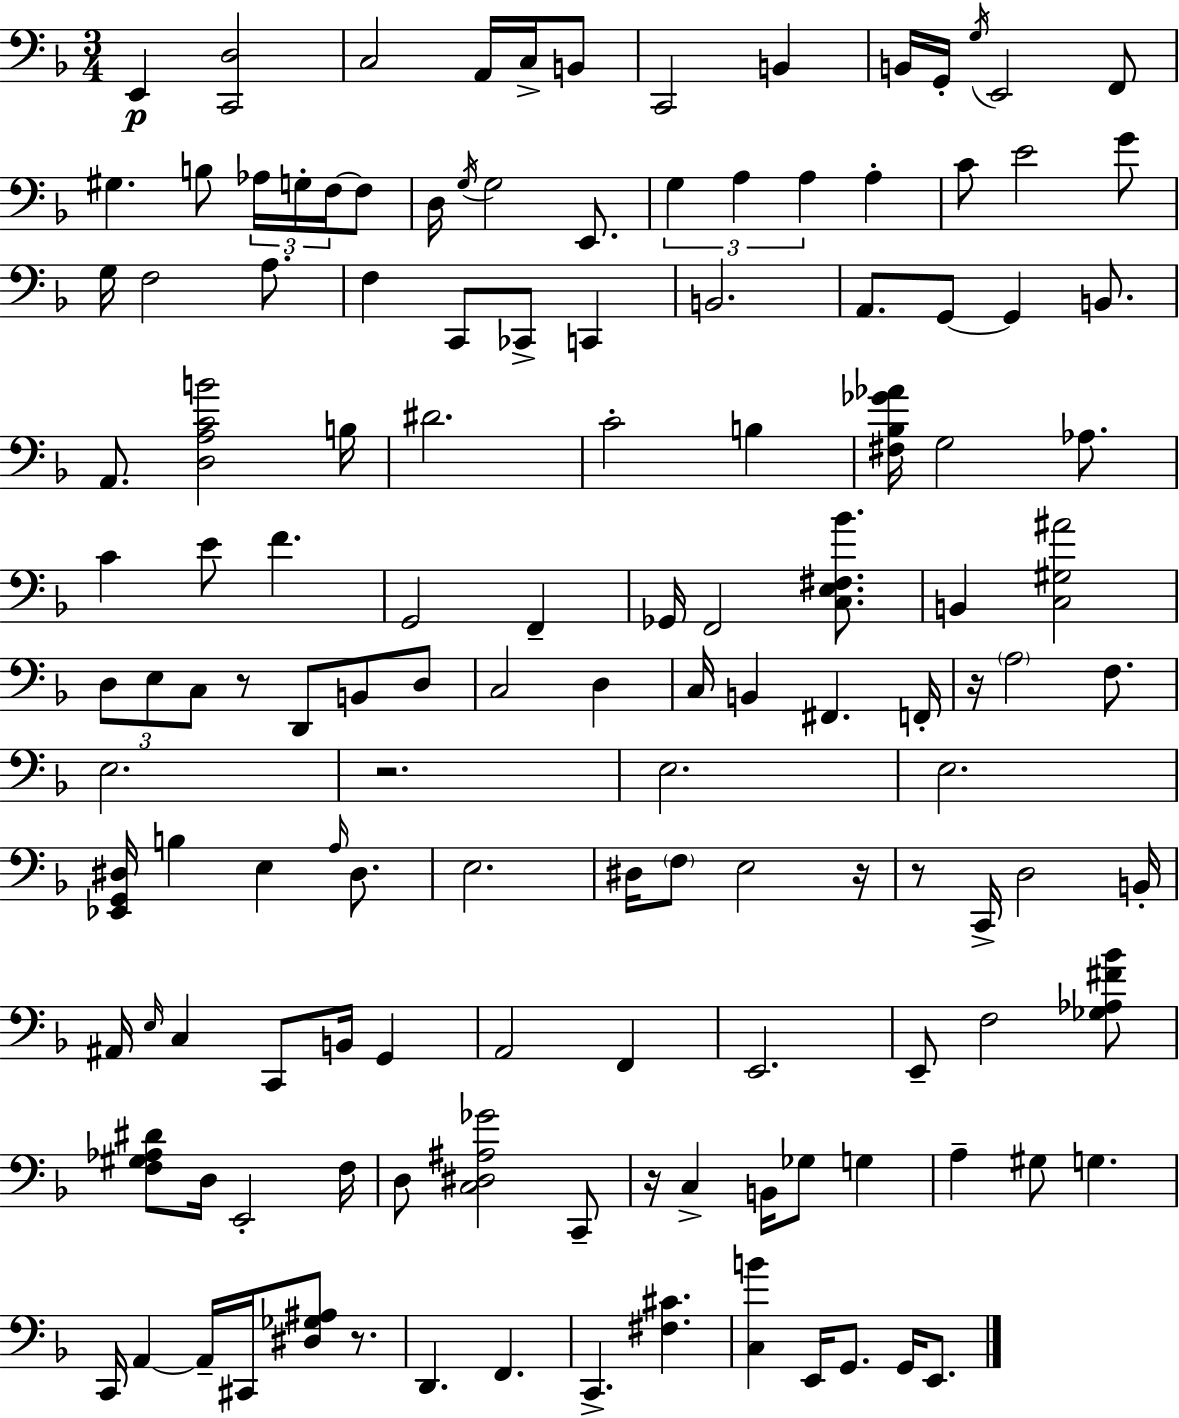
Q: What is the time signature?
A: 3/4